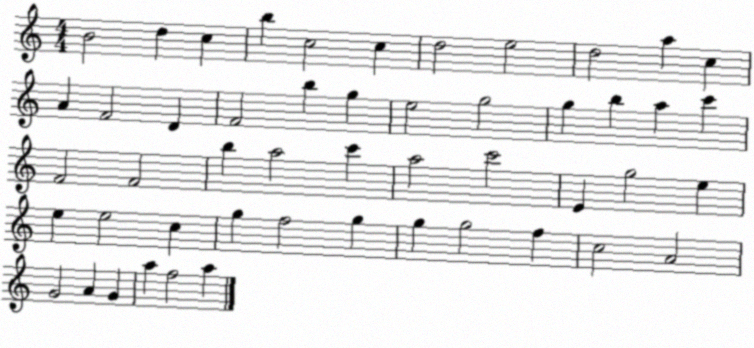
X:1
T:
M:4/4
L:1/8
K:C
B4 d2 c2 | b2 c4 c2 | d4 e4 | d4 a2 c2 |
A2 F4 D2 | F4 b2 g2 | e4 g4 | g2 b2 a2 c'2 |
F4 F4 | b2 a4 c'2 | a4 c'4 | E2 g4 e2 |
e2 e4 c2 | g2 f4 g2 | g2 g4 f2 | c4 A4 |
G4 A2 G2 | a2 f4 a2 |]